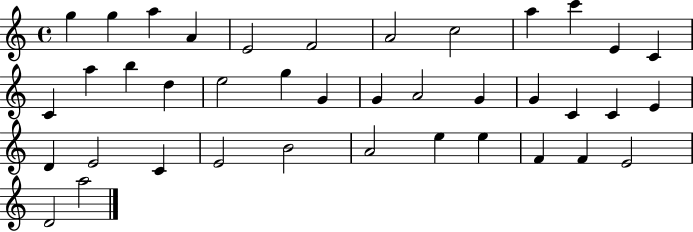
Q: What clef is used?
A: treble